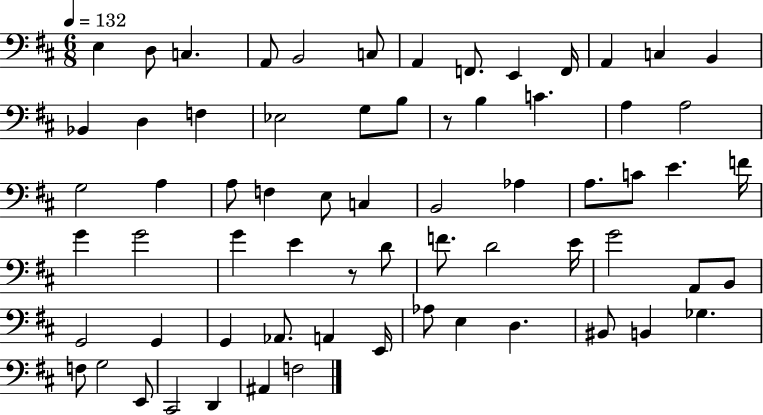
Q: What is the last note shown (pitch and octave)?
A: F3